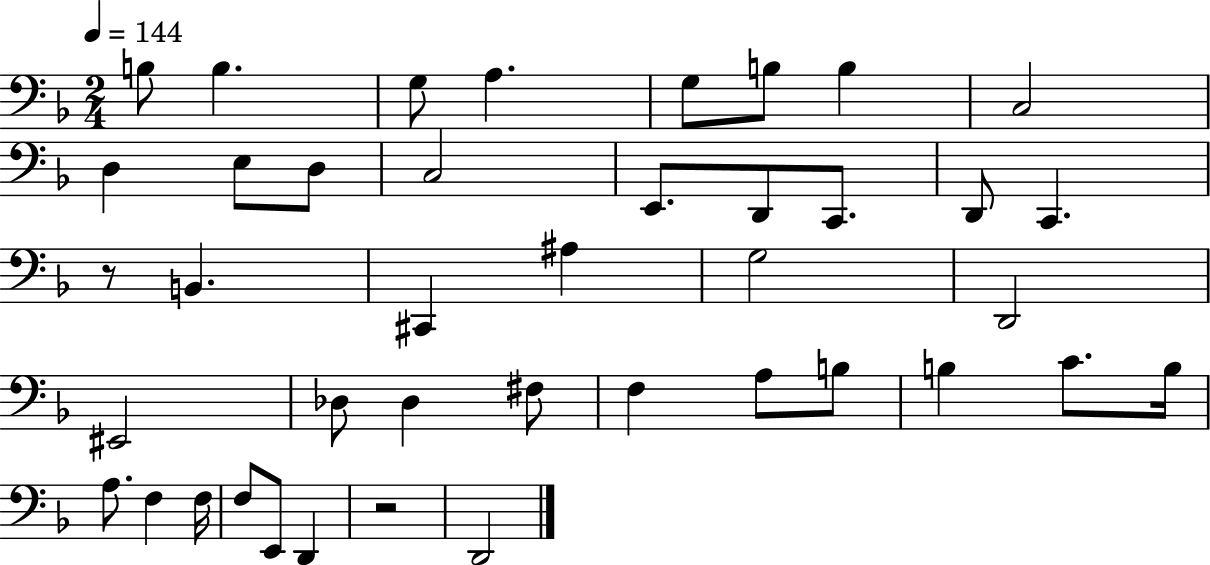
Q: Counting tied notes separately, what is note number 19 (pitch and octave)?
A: C#2